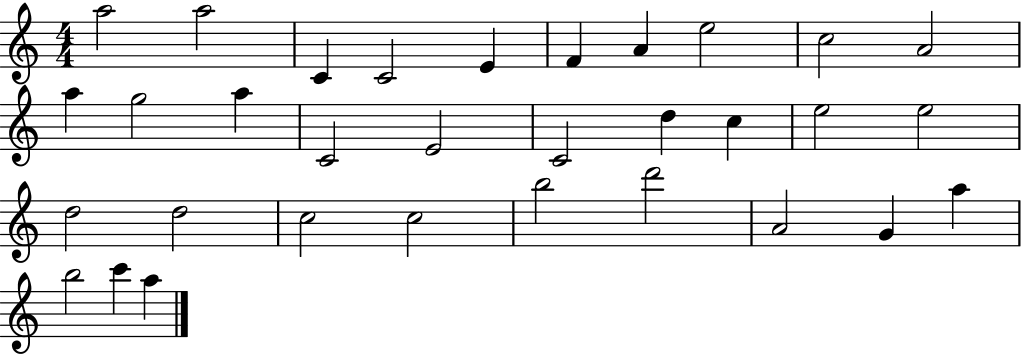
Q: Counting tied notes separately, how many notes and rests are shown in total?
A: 32